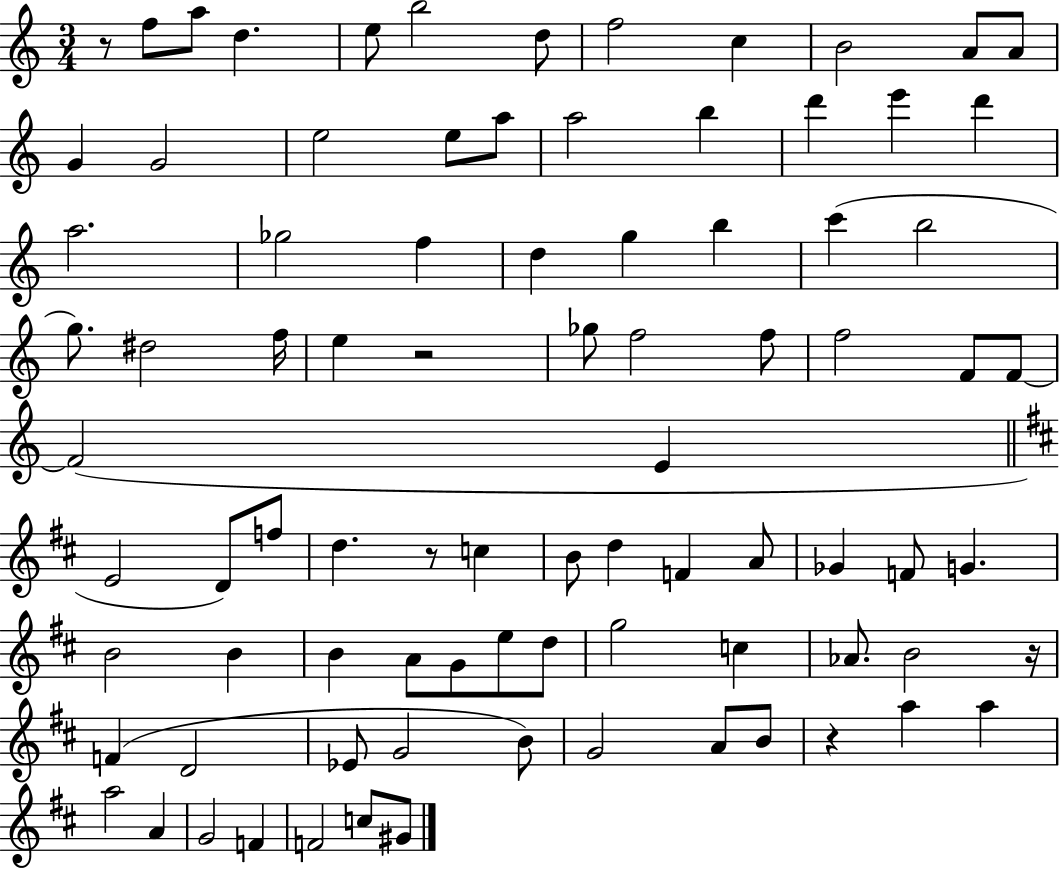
{
  \clef treble
  \numericTimeSignature
  \time 3/4
  \key c \major
  r8 f''8 a''8 d''4. | e''8 b''2 d''8 | f''2 c''4 | b'2 a'8 a'8 | \break g'4 g'2 | e''2 e''8 a''8 | a''2 b''4 | d'''4 e'''4 d'''4 | \break a''2. | ges''2 f''4 | d''4 g''4 b''4 | c'''4( b''2 | \break g''8.) dis''2 f''16 | e''4 r2 | ges''8 f''2 f''8 | f''2 f'8 f'8~ | \break f'2( e'4 | \bar "||" \break \key d \major e'2 d'8) f''8 | d''4. r8 c''4 | b'8 d''4 f'4 a'8 | ges'4 f'8 g'4. | \break b'2 b'4 | b'4 a'8 g'8 e''8 d''8 | g''2 c''4 | aes'8. b'2 r16 | \break f'4( d'2 | ees'8 g'2 b'8) | g'2 a'8 b'8 | r4 a''4 a''4 | \break a''2 a'4 | g'2 f'4 | f'2 c''8 gis'8 | \bar "|."
}